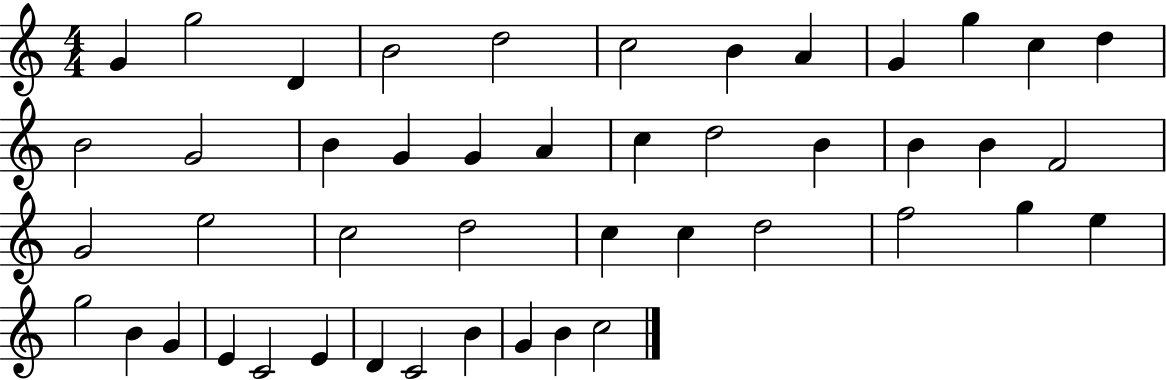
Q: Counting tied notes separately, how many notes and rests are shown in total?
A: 46